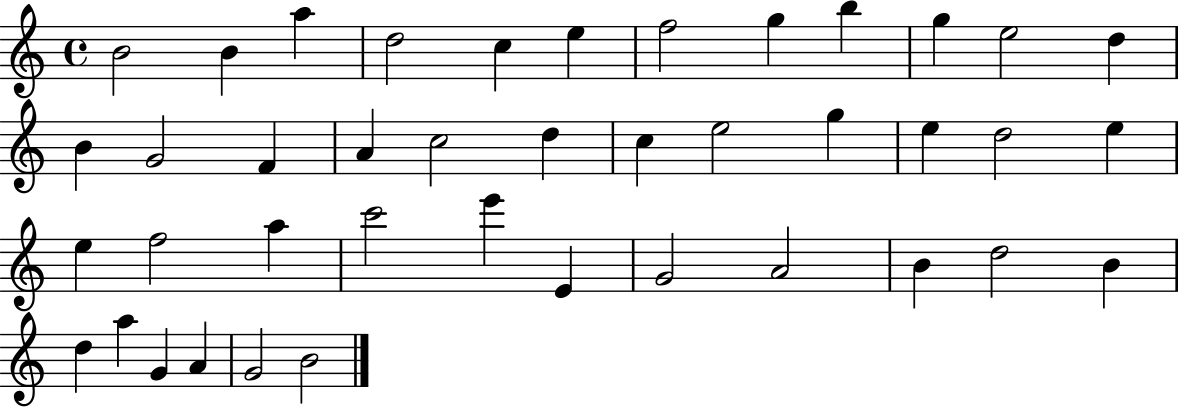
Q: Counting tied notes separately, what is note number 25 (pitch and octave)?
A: E5